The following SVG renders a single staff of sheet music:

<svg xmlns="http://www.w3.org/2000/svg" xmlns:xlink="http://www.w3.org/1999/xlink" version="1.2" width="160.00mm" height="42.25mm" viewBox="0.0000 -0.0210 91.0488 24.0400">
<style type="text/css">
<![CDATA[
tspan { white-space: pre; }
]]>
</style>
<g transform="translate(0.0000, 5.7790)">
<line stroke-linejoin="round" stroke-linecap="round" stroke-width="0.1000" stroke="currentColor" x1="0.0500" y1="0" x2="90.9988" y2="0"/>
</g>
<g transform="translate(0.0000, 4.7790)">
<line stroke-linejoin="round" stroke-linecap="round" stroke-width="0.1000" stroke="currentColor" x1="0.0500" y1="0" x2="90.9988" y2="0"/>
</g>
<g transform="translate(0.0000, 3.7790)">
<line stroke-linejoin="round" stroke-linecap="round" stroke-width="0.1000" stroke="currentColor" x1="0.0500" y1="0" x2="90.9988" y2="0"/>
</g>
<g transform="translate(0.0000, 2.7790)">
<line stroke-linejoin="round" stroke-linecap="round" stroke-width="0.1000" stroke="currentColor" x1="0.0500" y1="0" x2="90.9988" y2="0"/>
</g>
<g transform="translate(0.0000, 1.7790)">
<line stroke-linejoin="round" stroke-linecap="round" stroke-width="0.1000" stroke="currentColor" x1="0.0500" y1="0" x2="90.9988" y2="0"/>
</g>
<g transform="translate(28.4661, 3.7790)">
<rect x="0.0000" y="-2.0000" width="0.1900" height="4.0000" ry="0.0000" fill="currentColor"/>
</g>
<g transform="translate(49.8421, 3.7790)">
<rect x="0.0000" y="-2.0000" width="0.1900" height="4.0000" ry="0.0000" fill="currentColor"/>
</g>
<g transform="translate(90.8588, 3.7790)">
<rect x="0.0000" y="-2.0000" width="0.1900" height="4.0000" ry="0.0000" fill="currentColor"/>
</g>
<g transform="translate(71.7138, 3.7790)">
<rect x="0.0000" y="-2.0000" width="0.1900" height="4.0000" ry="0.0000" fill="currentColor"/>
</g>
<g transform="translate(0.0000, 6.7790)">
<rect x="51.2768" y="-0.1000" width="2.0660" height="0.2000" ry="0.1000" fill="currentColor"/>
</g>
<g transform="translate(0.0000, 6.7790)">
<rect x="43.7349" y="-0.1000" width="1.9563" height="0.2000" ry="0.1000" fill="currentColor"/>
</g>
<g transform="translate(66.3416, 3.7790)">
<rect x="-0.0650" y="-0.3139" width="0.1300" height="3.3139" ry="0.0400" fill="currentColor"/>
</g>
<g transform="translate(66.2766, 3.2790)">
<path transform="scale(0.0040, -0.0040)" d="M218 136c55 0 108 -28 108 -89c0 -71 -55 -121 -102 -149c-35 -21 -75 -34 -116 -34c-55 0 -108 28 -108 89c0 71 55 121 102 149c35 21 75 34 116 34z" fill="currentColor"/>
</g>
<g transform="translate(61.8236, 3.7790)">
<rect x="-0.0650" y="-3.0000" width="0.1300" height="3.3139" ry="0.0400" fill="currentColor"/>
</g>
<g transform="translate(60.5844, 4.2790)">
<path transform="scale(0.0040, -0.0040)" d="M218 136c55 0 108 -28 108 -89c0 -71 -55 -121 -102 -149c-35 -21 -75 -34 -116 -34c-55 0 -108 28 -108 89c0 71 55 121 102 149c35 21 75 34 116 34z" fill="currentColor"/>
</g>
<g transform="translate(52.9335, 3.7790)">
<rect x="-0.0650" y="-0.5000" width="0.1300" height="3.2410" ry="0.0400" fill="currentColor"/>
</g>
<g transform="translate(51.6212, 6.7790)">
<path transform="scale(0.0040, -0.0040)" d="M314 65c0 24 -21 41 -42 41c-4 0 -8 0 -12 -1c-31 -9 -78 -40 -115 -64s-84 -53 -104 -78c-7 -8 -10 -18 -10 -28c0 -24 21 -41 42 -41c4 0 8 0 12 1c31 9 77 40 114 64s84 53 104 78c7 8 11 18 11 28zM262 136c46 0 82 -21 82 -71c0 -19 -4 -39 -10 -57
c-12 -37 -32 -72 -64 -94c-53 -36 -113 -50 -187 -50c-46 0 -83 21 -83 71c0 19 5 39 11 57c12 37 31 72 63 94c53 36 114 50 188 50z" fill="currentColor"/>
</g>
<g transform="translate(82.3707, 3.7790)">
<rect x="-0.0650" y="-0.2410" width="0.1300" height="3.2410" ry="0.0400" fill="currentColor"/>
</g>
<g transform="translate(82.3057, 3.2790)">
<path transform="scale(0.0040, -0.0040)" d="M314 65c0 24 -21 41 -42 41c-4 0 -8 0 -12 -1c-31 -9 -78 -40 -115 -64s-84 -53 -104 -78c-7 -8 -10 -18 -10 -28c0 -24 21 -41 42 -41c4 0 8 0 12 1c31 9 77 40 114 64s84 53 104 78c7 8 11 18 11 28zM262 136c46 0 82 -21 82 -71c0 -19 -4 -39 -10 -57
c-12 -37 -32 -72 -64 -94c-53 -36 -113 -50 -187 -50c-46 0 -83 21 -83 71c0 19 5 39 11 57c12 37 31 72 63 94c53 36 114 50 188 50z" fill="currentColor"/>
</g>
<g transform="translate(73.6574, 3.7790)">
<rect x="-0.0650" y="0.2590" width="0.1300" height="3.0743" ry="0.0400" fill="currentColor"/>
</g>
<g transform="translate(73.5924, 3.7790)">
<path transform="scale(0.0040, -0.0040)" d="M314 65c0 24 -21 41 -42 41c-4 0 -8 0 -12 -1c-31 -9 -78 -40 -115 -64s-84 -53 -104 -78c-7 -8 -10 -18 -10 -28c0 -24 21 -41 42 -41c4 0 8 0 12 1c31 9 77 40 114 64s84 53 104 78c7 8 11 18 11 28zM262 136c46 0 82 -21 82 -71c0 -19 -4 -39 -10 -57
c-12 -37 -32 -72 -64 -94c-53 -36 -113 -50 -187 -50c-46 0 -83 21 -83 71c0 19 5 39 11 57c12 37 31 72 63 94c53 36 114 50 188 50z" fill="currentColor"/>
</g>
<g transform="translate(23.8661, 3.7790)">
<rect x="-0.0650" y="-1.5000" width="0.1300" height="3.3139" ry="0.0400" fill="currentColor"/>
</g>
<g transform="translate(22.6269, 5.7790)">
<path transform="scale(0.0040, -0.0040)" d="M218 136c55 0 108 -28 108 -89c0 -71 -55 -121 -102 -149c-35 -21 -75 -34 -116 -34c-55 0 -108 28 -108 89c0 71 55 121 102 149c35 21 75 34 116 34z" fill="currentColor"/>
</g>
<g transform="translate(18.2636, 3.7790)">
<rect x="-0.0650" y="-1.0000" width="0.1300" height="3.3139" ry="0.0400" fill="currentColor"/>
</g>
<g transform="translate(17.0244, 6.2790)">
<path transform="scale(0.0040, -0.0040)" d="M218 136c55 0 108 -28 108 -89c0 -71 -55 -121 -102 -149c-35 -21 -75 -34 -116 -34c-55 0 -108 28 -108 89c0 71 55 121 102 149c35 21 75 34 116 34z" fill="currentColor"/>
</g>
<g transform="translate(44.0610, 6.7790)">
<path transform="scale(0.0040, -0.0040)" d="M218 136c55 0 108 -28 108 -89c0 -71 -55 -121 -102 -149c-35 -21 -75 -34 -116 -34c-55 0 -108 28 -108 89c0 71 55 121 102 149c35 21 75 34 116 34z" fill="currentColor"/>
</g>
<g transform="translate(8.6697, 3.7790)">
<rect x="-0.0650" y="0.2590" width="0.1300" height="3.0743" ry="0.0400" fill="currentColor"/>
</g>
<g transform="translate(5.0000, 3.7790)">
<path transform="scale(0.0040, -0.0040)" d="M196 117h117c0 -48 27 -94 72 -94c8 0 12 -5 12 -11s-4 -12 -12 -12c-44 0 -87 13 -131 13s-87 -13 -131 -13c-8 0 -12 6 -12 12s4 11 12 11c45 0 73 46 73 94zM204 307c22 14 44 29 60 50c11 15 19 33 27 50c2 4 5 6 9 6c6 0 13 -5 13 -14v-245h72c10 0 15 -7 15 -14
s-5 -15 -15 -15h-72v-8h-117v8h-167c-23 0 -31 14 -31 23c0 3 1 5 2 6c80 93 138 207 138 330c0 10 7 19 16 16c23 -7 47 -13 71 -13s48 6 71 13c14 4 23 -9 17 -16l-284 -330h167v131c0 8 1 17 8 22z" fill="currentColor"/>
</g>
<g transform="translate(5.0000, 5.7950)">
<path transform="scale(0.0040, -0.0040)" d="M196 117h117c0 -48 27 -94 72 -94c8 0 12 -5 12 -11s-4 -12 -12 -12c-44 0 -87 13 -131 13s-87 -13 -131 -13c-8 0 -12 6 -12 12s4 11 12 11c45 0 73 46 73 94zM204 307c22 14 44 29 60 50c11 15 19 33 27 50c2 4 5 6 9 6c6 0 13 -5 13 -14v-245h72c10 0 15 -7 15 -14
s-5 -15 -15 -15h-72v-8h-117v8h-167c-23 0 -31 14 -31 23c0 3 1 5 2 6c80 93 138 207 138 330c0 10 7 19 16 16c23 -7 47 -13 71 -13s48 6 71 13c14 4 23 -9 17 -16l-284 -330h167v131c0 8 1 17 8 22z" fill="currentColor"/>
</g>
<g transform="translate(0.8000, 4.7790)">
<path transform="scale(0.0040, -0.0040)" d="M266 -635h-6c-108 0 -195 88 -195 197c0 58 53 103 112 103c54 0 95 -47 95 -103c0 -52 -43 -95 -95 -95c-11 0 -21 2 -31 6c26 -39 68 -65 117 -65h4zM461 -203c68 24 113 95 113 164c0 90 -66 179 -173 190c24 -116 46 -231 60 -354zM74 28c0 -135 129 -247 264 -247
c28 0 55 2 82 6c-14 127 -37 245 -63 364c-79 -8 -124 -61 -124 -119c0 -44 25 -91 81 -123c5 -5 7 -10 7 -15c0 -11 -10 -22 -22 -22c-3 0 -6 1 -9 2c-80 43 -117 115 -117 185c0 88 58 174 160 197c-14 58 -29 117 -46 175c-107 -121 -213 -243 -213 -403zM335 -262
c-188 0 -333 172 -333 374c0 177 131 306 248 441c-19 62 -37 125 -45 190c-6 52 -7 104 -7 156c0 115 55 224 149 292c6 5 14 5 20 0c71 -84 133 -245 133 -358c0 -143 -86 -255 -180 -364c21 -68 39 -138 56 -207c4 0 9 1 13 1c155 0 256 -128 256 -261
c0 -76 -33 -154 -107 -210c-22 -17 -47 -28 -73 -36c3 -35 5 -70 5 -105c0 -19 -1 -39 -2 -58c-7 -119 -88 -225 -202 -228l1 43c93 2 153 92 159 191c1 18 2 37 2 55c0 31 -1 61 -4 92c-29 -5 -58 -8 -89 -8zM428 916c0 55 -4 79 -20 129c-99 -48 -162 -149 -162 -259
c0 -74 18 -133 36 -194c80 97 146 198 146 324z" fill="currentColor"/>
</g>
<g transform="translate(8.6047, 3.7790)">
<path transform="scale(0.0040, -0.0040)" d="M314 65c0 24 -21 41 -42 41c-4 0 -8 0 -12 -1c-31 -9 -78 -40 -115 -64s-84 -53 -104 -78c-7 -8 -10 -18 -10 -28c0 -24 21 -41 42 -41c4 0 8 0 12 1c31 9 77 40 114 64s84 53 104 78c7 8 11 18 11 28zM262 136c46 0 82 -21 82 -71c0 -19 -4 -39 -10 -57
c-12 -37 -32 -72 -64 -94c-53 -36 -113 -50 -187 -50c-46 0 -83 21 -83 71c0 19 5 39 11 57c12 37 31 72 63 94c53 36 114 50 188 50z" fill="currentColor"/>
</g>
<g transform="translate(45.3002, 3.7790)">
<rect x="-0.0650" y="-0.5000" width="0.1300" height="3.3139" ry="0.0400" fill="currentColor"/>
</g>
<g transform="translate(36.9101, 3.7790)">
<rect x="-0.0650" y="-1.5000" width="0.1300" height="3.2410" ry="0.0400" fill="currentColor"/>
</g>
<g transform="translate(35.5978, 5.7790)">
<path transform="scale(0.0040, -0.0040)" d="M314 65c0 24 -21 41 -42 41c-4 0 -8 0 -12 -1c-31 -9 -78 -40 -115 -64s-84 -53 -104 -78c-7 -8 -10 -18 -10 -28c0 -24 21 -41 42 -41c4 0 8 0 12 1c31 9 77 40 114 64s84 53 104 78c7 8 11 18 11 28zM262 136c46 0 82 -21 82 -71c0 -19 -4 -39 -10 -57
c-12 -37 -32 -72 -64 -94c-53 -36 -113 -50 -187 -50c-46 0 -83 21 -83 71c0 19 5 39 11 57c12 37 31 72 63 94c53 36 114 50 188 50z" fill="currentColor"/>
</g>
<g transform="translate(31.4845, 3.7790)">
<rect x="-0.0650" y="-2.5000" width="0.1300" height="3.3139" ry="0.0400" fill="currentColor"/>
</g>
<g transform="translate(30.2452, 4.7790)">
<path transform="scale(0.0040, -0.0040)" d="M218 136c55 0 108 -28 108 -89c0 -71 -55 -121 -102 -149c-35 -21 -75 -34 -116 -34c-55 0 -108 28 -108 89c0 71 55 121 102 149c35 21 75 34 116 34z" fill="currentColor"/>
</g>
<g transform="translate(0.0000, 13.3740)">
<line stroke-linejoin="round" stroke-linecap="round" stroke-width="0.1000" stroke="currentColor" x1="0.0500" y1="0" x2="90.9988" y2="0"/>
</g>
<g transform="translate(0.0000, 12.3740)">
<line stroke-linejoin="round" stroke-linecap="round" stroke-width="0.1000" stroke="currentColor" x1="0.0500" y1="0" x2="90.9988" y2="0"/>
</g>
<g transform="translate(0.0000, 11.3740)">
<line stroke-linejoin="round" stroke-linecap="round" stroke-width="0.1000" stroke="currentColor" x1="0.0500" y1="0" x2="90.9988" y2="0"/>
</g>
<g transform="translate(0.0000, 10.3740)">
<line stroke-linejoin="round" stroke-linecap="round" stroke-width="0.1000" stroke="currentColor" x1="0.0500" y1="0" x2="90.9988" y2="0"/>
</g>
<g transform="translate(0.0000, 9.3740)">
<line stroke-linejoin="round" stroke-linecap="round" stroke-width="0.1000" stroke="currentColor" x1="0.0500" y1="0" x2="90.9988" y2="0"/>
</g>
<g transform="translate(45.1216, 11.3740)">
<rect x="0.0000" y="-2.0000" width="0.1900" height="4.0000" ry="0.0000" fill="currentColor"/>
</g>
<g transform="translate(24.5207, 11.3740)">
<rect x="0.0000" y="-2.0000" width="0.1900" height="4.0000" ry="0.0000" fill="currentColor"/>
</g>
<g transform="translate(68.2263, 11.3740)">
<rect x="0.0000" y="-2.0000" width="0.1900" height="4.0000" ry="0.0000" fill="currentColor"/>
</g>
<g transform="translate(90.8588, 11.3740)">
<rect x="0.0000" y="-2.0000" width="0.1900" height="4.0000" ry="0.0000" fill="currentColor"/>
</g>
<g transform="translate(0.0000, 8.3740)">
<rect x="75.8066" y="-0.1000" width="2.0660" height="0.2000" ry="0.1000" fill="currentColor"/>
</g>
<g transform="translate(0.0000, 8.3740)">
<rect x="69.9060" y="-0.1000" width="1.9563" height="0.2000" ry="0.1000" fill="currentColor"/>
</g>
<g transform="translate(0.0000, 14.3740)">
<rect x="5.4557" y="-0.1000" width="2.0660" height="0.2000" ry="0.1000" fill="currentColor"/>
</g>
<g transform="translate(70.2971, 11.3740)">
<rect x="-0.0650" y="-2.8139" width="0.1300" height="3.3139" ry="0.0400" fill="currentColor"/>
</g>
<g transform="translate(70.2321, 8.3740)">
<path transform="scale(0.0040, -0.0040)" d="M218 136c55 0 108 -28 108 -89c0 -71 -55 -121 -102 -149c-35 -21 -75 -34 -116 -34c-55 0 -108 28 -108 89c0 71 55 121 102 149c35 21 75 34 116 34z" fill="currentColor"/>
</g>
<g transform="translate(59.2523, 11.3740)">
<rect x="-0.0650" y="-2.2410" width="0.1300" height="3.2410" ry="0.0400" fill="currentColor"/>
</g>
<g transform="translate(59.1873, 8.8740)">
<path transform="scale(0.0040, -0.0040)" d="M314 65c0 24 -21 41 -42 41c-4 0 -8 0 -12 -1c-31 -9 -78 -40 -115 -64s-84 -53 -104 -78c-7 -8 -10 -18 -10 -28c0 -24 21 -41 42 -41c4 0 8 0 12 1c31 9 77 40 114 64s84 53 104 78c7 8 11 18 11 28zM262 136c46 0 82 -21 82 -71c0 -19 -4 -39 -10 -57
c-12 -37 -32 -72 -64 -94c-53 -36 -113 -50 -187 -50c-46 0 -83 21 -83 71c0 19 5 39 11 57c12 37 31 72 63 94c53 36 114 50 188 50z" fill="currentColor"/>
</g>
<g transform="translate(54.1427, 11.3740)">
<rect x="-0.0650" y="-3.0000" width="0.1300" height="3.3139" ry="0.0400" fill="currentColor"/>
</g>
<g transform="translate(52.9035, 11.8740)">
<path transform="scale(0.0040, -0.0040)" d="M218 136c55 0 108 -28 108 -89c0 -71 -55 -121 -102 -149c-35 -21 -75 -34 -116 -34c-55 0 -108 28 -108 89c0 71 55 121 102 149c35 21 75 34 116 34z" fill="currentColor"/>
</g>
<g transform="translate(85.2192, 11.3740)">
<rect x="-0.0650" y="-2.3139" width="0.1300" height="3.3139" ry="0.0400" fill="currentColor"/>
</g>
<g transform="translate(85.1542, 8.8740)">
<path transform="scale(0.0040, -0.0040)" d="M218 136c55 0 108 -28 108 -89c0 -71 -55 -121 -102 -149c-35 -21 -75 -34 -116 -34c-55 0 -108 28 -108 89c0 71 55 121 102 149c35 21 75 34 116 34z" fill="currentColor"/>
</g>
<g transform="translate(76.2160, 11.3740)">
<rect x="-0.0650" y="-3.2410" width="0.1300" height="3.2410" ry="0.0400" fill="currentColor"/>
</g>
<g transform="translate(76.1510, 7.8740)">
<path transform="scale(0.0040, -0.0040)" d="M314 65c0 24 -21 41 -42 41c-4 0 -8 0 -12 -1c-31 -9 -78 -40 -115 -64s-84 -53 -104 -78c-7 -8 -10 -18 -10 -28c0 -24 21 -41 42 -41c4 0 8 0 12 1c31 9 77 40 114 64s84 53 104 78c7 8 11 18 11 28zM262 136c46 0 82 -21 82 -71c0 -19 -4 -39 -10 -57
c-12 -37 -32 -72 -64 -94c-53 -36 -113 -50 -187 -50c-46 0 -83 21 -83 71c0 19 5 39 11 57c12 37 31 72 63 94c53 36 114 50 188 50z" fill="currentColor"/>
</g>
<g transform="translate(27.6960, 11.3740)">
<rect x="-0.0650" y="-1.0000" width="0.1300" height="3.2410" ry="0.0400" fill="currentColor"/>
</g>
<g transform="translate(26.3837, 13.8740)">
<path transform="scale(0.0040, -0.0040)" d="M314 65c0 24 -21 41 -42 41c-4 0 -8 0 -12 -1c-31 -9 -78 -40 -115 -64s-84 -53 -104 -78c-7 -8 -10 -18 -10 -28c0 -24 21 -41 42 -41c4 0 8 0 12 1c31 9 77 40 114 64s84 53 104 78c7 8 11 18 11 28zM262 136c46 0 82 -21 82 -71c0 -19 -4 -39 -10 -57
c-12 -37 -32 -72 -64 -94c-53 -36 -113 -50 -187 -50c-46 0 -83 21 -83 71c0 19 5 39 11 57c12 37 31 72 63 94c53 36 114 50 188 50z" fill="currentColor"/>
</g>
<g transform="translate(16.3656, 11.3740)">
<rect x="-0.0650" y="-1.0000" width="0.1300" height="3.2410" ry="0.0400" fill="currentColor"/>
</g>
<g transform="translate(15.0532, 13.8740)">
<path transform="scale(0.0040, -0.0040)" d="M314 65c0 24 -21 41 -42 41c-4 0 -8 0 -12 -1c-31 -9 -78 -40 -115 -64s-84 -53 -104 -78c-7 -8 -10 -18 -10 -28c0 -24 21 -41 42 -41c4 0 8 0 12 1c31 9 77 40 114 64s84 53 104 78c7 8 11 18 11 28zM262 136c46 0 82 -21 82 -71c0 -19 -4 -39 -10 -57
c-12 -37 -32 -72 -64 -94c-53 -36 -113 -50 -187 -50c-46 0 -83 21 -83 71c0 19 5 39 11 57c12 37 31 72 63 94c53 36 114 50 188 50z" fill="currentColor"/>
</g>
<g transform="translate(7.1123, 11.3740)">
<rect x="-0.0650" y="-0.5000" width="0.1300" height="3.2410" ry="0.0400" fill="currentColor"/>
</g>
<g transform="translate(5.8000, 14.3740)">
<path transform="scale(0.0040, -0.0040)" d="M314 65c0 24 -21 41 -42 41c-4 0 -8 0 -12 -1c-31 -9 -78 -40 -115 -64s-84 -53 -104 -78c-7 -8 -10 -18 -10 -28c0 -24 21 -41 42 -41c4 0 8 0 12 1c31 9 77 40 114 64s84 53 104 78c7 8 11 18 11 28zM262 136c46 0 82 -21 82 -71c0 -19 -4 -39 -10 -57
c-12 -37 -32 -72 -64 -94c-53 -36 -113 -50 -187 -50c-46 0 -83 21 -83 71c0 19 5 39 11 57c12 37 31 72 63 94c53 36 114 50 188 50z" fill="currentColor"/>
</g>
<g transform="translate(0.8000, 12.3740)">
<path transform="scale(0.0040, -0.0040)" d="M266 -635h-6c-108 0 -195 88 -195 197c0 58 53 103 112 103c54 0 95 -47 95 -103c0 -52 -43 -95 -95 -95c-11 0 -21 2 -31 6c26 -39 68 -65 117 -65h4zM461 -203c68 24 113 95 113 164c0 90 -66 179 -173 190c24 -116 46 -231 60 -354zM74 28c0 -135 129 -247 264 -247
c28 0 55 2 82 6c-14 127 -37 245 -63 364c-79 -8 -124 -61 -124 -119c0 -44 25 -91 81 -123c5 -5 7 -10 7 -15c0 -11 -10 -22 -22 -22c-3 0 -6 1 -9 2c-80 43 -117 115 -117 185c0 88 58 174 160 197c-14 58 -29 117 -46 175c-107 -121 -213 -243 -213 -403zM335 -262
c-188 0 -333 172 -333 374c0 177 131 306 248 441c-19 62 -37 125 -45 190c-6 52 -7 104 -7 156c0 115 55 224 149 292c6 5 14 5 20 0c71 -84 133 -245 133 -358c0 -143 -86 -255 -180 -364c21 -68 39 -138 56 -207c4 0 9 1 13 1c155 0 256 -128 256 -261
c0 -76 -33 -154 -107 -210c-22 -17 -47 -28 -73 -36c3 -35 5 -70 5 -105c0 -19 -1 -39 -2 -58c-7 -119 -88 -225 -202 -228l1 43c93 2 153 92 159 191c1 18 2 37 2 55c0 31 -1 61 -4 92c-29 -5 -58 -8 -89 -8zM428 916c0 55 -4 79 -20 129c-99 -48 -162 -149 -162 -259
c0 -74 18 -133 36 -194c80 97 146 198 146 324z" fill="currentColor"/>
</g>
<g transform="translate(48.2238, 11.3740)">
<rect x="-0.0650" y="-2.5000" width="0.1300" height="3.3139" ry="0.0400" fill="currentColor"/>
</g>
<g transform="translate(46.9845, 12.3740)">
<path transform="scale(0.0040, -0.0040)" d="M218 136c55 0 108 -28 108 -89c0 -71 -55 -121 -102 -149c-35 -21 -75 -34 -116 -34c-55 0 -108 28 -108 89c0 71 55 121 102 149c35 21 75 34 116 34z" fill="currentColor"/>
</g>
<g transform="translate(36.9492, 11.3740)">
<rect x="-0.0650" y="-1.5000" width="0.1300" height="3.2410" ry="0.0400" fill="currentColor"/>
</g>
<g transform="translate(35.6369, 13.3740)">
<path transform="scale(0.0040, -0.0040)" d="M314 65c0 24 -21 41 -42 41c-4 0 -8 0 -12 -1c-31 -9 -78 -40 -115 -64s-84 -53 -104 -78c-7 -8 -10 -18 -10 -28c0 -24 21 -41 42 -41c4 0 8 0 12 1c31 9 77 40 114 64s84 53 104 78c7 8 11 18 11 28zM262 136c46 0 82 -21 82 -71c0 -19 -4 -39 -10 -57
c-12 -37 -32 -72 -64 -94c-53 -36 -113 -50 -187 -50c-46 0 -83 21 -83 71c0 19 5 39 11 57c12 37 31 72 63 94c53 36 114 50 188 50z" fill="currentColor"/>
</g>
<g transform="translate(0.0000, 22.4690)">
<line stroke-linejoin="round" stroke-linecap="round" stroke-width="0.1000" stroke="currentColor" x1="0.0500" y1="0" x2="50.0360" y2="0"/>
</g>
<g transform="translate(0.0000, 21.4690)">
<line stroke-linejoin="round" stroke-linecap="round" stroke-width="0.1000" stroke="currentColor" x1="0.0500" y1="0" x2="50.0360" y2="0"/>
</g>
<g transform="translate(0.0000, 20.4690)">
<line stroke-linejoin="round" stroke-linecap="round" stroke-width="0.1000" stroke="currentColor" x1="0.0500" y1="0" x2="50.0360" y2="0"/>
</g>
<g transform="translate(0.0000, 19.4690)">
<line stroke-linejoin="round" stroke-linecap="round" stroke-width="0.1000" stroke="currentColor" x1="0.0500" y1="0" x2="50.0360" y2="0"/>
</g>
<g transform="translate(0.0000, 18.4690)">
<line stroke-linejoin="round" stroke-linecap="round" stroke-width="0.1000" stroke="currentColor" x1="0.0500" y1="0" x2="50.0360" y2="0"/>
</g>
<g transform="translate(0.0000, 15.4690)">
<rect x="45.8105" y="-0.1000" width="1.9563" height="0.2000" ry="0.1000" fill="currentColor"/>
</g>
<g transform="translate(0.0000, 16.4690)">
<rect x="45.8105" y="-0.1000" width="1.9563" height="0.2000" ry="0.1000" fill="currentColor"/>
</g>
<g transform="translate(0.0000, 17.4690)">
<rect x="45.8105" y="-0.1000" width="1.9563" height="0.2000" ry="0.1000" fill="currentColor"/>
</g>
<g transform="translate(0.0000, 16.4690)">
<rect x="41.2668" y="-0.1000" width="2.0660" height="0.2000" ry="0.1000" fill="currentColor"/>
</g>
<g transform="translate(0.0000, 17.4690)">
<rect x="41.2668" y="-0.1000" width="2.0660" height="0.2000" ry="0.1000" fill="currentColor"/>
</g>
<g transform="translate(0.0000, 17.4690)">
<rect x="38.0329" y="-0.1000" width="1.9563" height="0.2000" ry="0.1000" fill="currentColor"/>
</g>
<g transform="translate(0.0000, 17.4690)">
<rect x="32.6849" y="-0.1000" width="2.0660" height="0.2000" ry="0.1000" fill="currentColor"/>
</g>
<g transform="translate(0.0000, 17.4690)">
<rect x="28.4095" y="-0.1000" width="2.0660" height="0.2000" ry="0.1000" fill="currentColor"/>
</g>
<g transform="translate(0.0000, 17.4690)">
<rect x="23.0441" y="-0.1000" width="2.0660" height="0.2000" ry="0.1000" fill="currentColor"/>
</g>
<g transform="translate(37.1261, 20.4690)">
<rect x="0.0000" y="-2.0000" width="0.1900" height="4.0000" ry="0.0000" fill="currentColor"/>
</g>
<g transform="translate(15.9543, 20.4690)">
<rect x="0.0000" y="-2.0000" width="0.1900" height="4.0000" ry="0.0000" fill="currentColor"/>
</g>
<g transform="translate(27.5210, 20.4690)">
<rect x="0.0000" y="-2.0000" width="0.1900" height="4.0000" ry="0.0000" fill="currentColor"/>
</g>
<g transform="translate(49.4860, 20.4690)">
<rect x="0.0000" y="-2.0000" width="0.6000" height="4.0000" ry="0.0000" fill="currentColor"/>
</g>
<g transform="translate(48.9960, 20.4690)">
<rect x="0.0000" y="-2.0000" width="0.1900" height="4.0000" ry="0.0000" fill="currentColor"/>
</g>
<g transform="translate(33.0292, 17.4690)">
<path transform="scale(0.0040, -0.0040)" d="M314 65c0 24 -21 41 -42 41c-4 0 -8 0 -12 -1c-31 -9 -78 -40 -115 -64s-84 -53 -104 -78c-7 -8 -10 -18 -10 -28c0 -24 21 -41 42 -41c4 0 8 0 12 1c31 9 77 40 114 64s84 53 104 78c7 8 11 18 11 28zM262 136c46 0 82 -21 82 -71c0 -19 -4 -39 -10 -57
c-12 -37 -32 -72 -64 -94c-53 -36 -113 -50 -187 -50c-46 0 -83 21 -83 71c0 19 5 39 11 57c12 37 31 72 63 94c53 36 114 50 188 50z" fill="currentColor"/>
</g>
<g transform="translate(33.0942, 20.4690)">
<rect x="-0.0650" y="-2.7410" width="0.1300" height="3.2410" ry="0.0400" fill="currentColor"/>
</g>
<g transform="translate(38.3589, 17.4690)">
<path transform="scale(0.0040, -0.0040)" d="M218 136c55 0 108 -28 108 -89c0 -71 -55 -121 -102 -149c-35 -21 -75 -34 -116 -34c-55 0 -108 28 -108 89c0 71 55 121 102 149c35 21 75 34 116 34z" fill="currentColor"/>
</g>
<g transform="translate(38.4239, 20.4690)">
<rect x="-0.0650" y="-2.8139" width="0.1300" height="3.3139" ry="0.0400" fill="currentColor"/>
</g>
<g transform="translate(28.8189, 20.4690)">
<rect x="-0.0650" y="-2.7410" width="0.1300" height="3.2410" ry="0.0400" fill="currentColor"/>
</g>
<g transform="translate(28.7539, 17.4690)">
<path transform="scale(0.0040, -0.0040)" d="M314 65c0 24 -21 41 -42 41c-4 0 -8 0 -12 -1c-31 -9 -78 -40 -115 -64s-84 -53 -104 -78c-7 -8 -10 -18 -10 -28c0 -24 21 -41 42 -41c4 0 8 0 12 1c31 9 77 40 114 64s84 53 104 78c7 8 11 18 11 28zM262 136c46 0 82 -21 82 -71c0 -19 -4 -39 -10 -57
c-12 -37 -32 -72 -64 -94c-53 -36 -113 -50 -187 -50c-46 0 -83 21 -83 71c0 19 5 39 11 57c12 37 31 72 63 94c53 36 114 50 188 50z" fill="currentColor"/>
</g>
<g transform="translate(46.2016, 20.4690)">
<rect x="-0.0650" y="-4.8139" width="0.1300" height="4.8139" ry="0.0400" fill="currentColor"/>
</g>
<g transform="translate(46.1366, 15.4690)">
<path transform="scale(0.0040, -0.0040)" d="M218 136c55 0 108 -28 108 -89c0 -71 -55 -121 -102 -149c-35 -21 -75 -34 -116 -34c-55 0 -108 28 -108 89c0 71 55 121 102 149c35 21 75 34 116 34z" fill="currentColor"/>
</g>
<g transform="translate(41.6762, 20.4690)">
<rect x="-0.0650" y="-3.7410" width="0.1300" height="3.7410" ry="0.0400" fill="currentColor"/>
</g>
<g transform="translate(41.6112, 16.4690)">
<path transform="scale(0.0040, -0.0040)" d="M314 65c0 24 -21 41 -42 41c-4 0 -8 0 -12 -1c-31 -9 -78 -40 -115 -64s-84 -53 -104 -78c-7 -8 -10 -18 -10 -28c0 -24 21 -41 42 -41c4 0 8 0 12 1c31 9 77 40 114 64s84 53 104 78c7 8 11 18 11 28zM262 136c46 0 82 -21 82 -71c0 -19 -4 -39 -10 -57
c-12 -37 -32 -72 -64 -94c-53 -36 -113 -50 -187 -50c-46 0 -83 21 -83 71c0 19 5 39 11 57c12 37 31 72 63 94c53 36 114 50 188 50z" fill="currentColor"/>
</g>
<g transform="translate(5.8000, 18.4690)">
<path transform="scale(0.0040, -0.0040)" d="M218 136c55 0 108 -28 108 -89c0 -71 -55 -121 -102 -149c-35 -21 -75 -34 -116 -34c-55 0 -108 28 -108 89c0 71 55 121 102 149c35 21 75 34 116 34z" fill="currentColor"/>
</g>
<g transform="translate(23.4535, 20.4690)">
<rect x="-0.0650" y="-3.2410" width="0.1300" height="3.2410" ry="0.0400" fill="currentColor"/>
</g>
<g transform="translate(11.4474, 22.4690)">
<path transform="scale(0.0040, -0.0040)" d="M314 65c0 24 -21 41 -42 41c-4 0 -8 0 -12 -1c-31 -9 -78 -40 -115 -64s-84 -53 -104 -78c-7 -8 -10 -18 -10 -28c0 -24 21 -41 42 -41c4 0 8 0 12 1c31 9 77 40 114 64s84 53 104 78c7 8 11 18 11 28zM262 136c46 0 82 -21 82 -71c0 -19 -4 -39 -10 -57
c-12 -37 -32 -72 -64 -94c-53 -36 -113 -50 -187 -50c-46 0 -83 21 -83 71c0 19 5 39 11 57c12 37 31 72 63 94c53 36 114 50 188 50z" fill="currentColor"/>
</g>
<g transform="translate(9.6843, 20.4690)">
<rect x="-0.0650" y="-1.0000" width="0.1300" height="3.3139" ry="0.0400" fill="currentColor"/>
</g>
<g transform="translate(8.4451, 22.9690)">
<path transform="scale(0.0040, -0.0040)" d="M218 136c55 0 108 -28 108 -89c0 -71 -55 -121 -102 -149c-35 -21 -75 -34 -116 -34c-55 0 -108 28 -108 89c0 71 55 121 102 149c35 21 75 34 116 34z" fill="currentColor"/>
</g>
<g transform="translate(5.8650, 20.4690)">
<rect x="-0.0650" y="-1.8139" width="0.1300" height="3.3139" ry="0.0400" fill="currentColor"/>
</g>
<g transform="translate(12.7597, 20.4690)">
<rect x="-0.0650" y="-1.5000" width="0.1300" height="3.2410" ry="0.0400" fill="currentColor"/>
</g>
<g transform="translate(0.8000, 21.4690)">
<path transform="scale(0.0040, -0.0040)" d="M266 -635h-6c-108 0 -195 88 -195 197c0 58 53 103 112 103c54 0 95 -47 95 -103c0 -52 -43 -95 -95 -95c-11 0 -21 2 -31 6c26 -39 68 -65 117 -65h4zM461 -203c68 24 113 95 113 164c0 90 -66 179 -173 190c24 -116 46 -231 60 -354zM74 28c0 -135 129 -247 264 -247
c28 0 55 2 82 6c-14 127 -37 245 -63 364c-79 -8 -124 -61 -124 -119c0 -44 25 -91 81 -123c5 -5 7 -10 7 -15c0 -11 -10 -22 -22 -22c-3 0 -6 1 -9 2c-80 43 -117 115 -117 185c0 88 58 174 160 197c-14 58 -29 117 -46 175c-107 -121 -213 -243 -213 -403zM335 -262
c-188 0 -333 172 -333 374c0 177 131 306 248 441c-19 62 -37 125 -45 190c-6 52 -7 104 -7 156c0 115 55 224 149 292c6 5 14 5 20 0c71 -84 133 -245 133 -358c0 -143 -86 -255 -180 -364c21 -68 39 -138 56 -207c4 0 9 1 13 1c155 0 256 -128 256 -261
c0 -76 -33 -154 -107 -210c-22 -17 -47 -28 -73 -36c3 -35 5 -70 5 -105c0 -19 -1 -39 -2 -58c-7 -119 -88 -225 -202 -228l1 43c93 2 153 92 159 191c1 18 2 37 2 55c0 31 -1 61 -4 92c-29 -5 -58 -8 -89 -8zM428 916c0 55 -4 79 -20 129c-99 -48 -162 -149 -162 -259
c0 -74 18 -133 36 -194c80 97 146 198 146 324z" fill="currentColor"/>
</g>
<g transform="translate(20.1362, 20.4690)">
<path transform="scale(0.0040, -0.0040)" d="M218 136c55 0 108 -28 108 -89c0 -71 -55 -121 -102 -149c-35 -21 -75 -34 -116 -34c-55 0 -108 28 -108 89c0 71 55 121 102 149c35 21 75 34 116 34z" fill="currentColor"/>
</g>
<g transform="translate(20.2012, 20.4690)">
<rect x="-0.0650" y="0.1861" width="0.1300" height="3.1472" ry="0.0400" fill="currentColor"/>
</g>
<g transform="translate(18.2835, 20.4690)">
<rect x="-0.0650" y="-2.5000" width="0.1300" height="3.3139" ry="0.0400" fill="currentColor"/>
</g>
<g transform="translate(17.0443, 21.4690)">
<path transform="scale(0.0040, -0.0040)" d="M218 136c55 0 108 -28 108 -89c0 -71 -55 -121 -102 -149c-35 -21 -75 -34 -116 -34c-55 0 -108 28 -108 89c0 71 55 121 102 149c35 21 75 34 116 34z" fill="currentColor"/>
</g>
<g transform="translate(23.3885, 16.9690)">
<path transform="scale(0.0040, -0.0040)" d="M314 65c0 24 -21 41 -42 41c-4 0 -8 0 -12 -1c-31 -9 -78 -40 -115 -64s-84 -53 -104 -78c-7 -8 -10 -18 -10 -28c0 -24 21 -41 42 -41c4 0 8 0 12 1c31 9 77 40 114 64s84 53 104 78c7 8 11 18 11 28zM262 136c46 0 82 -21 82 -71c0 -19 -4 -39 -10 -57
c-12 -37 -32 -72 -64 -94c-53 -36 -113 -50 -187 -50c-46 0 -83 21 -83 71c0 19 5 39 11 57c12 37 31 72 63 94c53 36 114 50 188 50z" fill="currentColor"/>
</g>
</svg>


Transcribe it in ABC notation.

X:1
T:
M:4/4
L:1/8
K:C
B4 D2 E2 | G2 E4 C2 | C4 A2 c2 | B4 c4 |
C4 D4 | D4 E4 | G2 A2 g4 | a2 b4 g2 |
f2 D2 E4 | G2 B2 b4 | a4 a4 | a2 c'4 e'2 |]